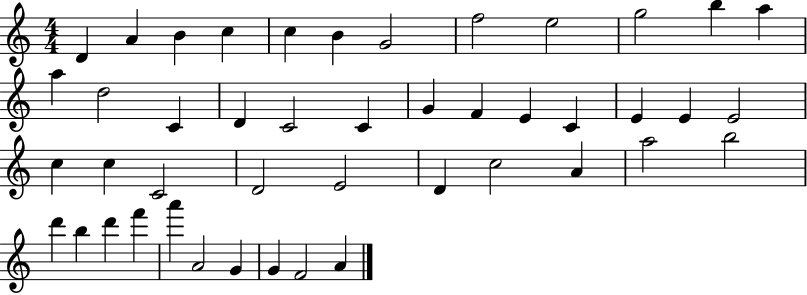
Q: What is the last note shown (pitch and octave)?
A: A4